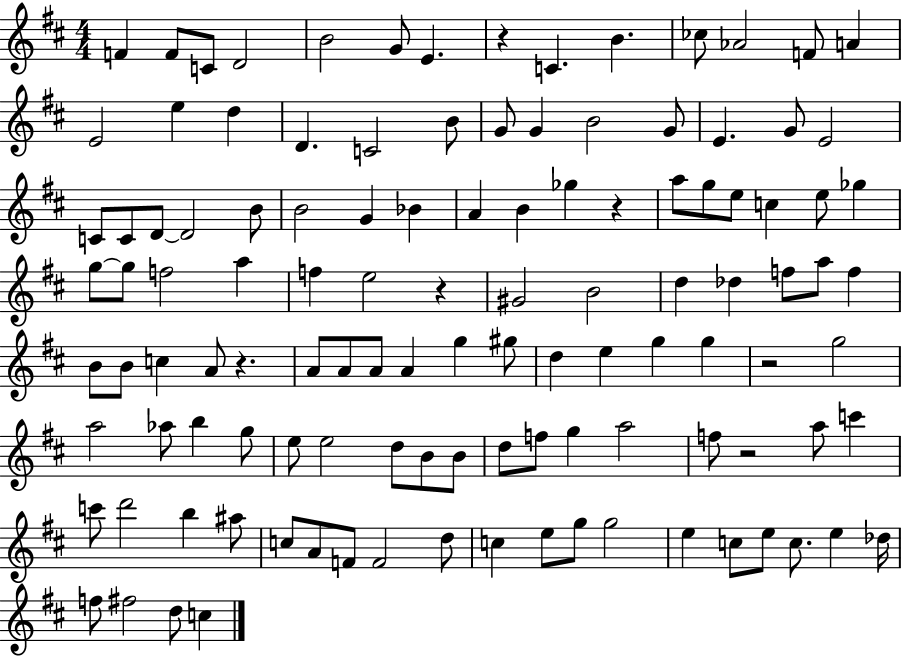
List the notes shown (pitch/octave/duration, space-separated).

F4/q F4/e C4/e D4/h B4/h G4/e E4/q. R/q C4/q. B4/q. Cb5/e Ab4/h F4/e A4/q E4/h E5/q D5/q D4/q. C4/h B4/e G4/e G4/q B4/h G4/e E4/q. G4/e E4/h C4/e C4/e D4/e D4/h B4/e B4/h G4/q Bb4/q A4/q B4/q Gb5/q R/q A5/e G5/e E5/e C5/q E5/e Gb5/q G5/e G5/e F5/h A5/q F5/q E5/h R/q G#4/h B4/h D5/q Db5/q F5/e A5/e F5/q B4/e B4/e C5/q A4/e R/q. A4/e A4/e A4/e A4/q G5/q G#5/e D5/q E5/q G5/q G5/q R/h G5/h A5/h Ab5/e B5/q G5/e E5/e E5/h D5/e B4/e B4/e D5/e F5/e G5/q A5/h F5/e R/h A5/e C6/q C6/e D6/h B5/q A#5/e C5/e A4/e F4/e F4/h D5/e C5/q E5/e G5/e G5/h E5/q C5/e E5/e C5/e. E5/q Db5/s F5/e F#5/h D5/e C5/q